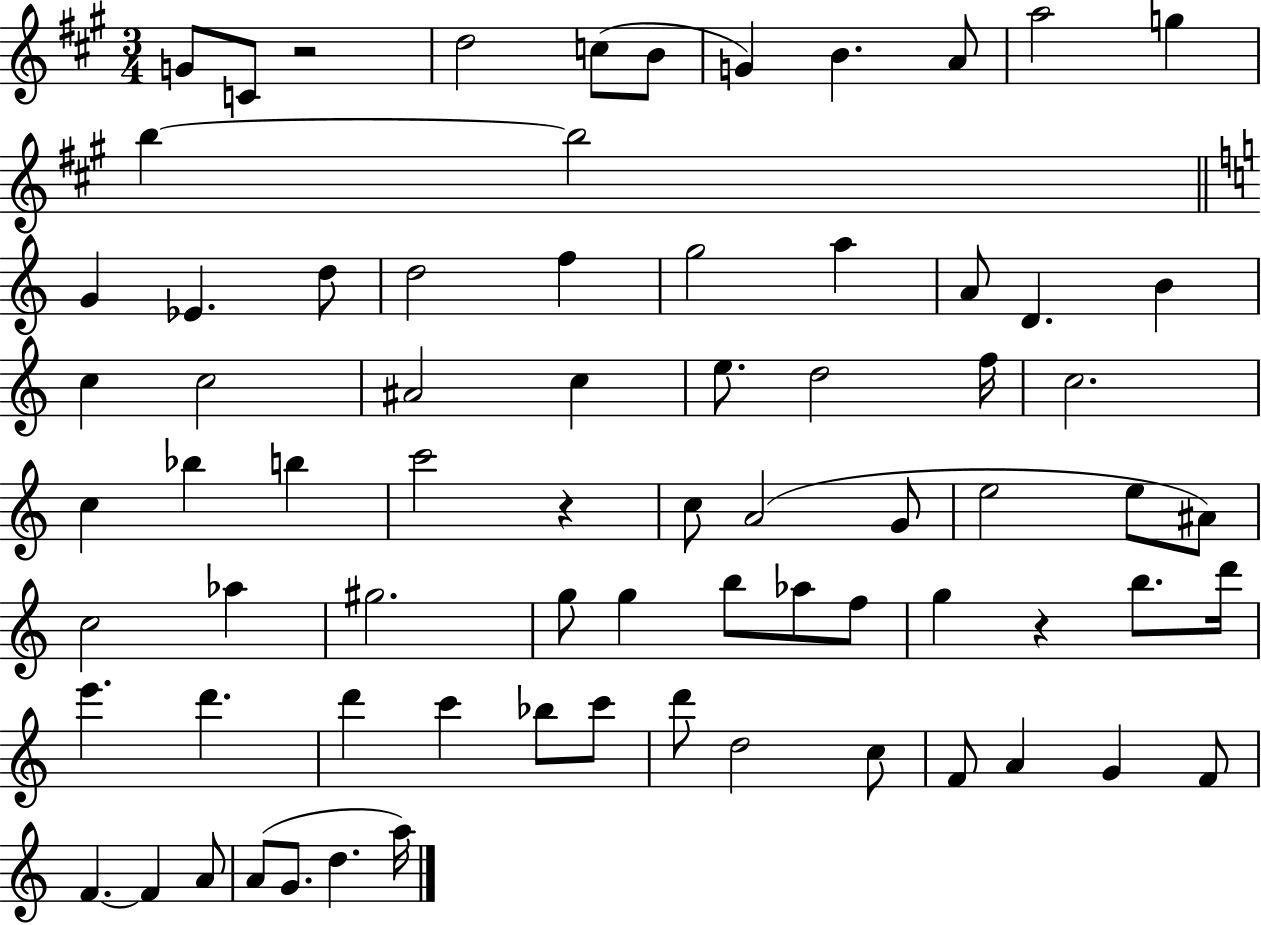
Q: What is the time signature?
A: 3/4